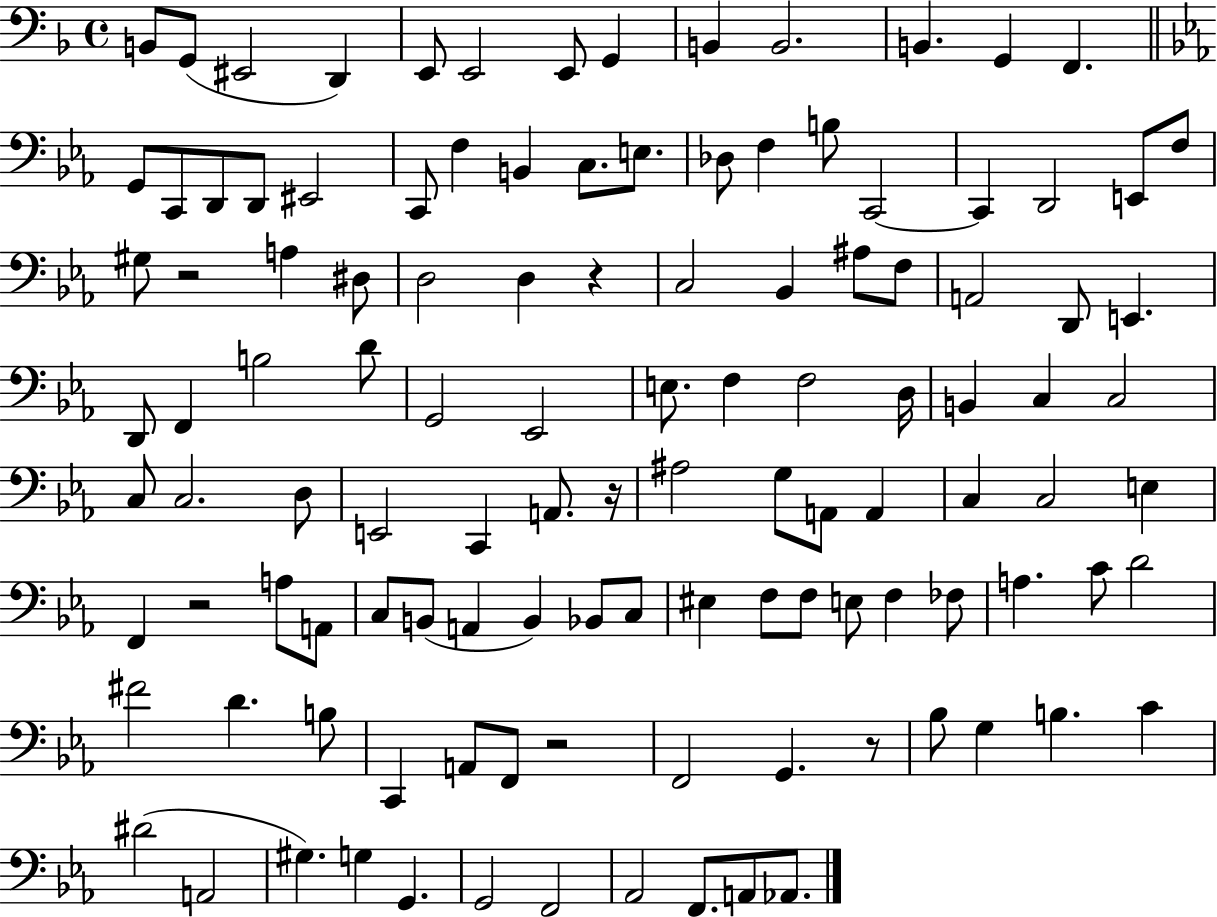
{
  \clef bass
  \time 4/4
  \defaultTimeSignature
  \key f \major
  b,8 g,8( eis,2 d,4) | e,8 e,2 e,8 g,4 | b,4 b,2. | b,4. g,4 f,4. | \break \bar "||" \break \key ees \major g,8 c,8 d,8 d,8 eis,2 | c,8 f4 b,4 c8. e8. | des8 f4 b8 c,2~ | c,4 d,2 e,8 f8 | \break gis8 r2 a4 dis8 | d2 d4 r4 | c2 bes,4 ais8 f8 | a,2 d,8 e,4. | \break d,8 f,4 b2 d'8 | g,2 ees,2 | e8. f4 f2 d16 | b,4 c4 c2 | \break c8 c2. d8 | e,2 c,4 a,8. r16 | ais2 g8 a,8 a,4 | c4 c2 e4 | \break f,4 r2 a8 a,8 | c8 b,8( a,4 b,4) bes,8 c8 | eis4 f8 f8 e8 f4 fes8 | a4. c'8 d'2 | \break fis'2 d'4. b8 | c,4 a,8 f,8 r2 | f,2 g,4. r8 | bes8 g4 b4. c'4 | \break dis'2( a,2 | gis4.) g4 g,4. | g,2 f,2 | aes,2 f,8. a,8 aes,8. | \break \bar "|."
}